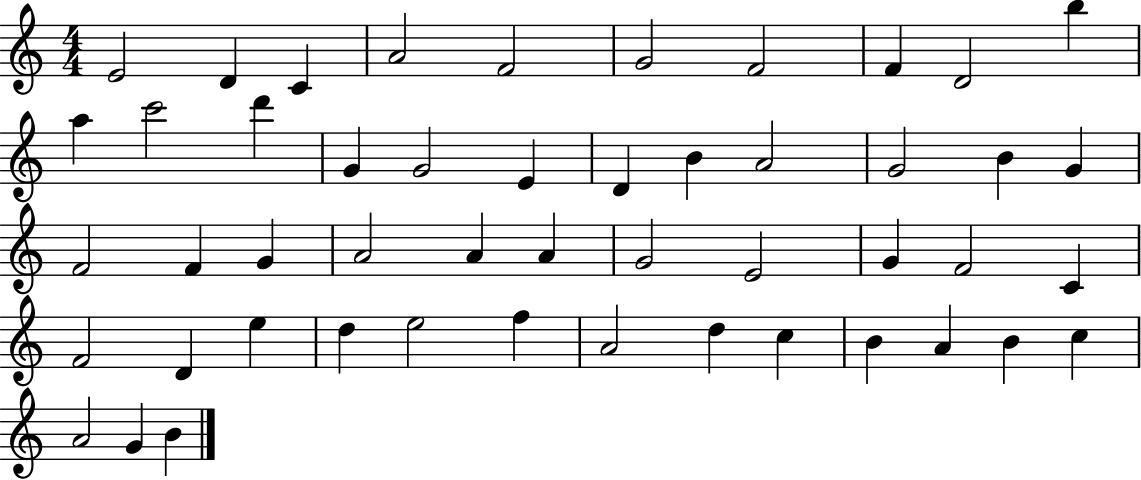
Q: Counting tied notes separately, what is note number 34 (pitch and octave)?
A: F4